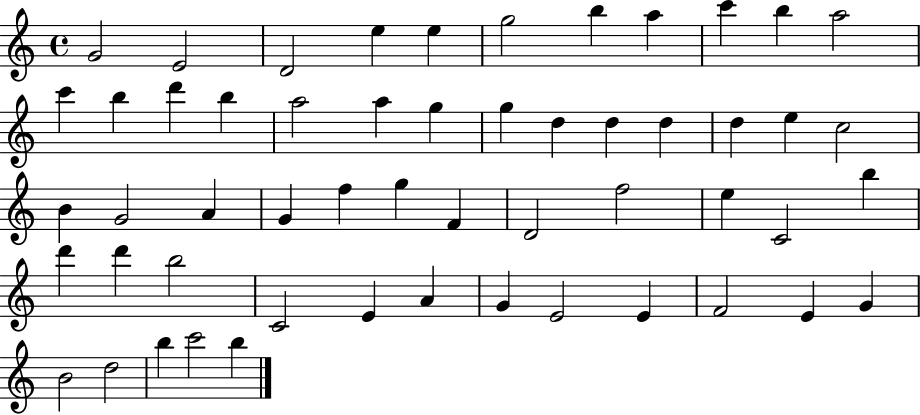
G4/h E4/h D4/h E5/q E5/q G5/h B5/q A5/q C6/q B5/q A5/h C6/q B5/q D6/q B5/q A5/h A5/q G5/q G5/q D5/q D5/q D5/q D5/q E5/q C5/h B4/q G4/h A4/q G4/q F5/q G5/q F4/q D4/h F5/h E5/q C4/h B5/q D6/q D6/q B5/h C4/h E4/q A4/q G4/q E4/h E4/q F4/h E4/q G4/q B4/h D5/h B5/q C6/h B5/q